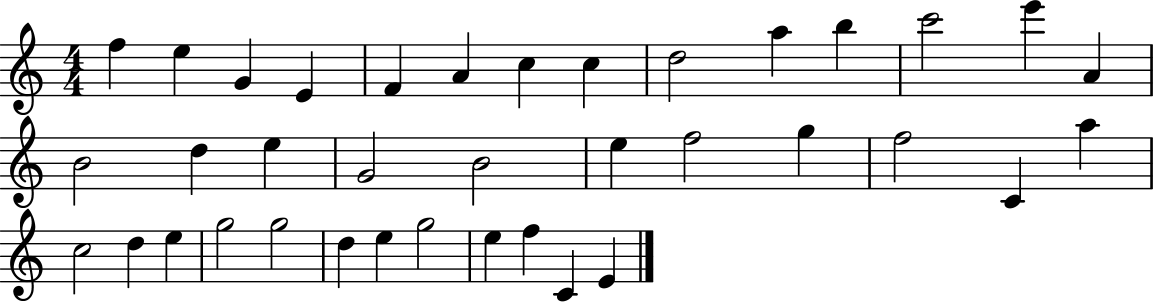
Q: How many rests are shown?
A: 0